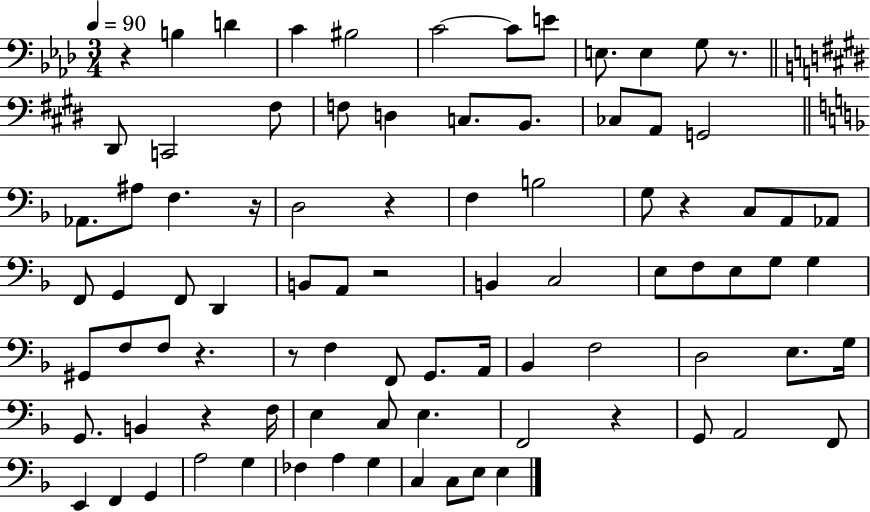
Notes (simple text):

R/q B3/q D4/q C4/q B#3/h C4/h C4/e E4/e E3/e. E3/q G3/e R/e. D#2/e C2/h F#3/e F3/e D3/q C3/e. B2/e. Cb3/e A2/e G2/h Ab2/e. A#3/e F3/q. R/s D3/h R/q F3/q B3/h G3/e R/q C3/e A2/e Ab2/e F2/e G2/q F2/e D2/q B2/e A2/e R/h B2/q C3/h E3/e F3/e E3/e G3/e G3/q G#2/e F3/e F3/e R/q. R/e F3/q F2/e G2/e. A2/s Bb2/q F3/h D3/h E3/e. G3/s G2/e. B2/q R/q F3/s E3/q C3/e E3/q. F2/h R/q G2/e A2/h F2/e E2/q F2/q G2/q A3/h G3/q Fb3/q A3/q G3/q C3/q C3/e E3/e E3/q